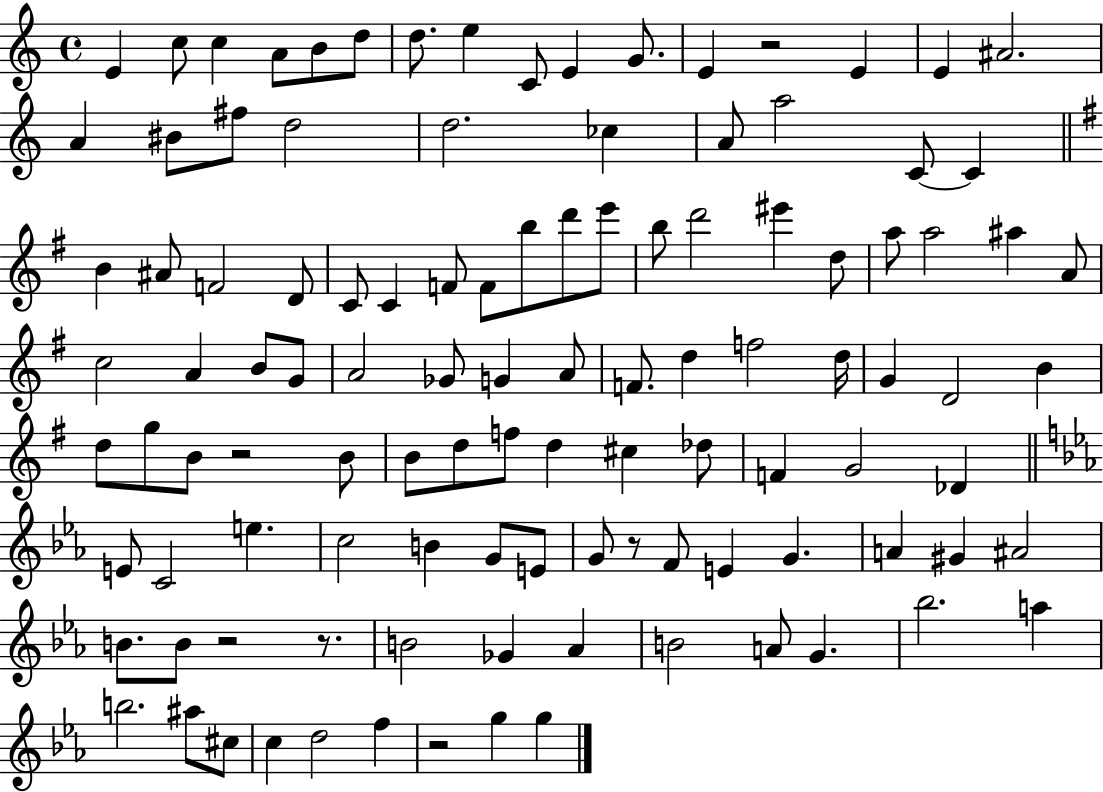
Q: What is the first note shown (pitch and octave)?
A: E4